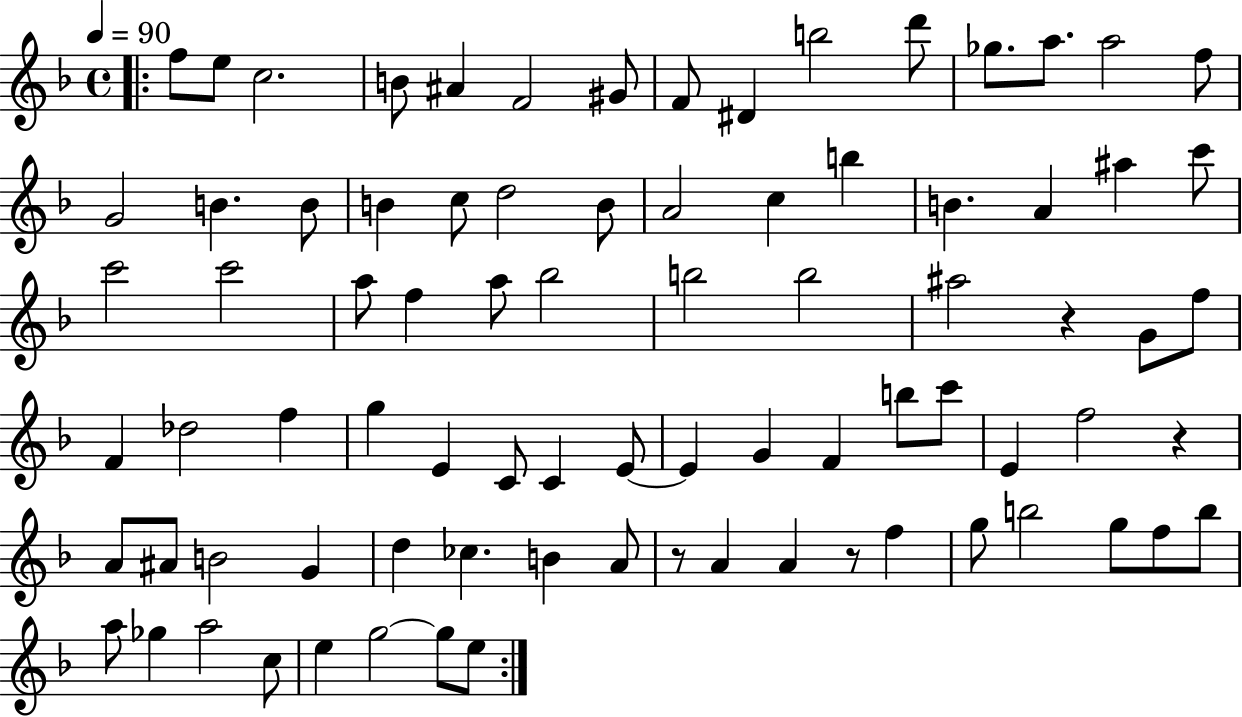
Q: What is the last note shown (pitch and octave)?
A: E5